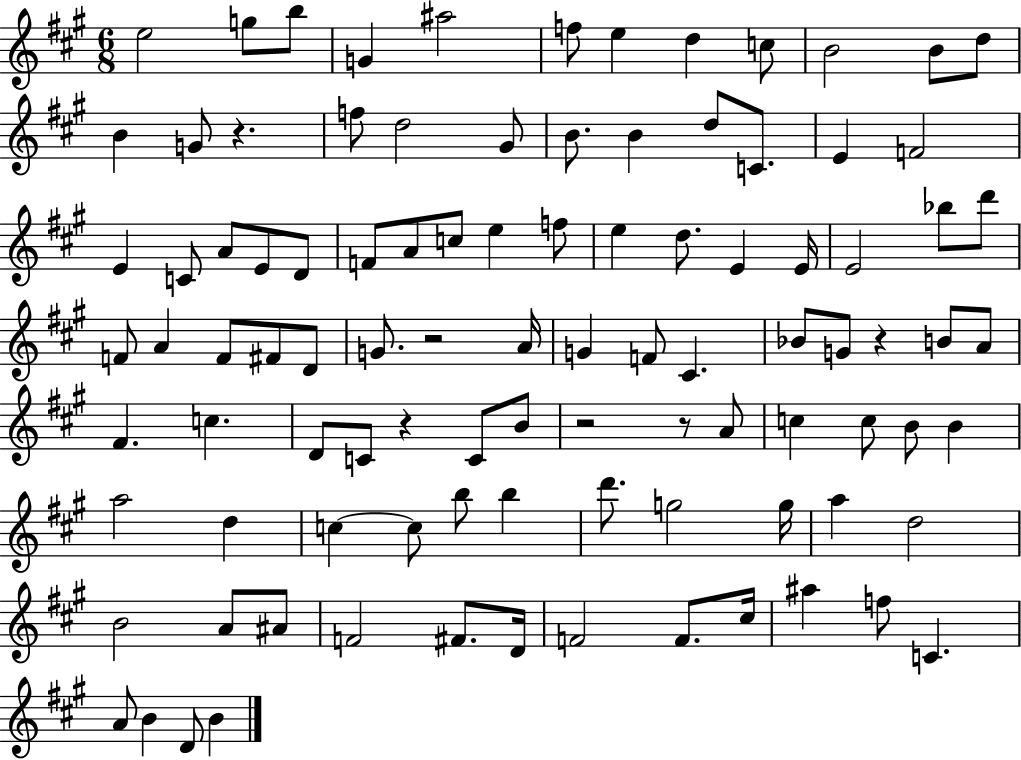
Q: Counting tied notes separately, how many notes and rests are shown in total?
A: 98